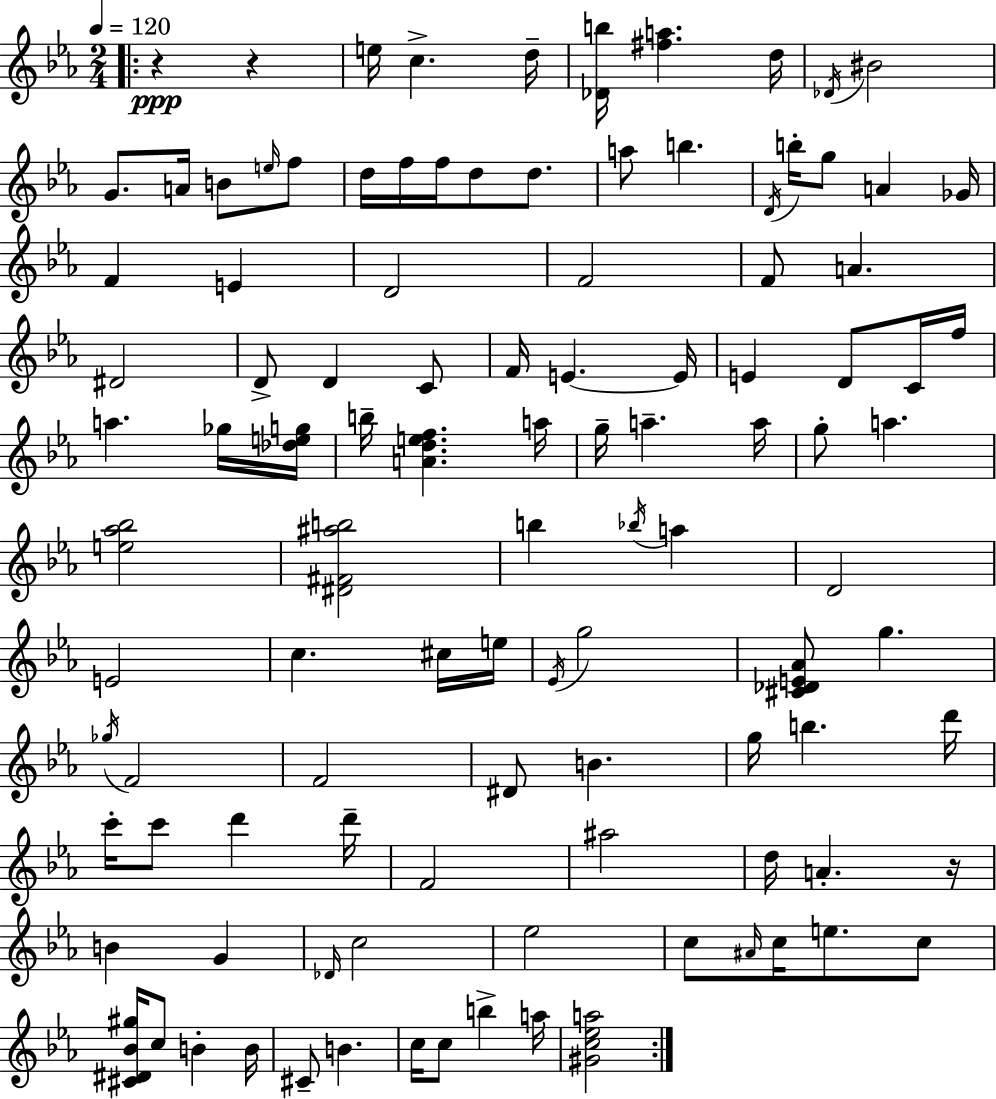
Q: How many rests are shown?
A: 3